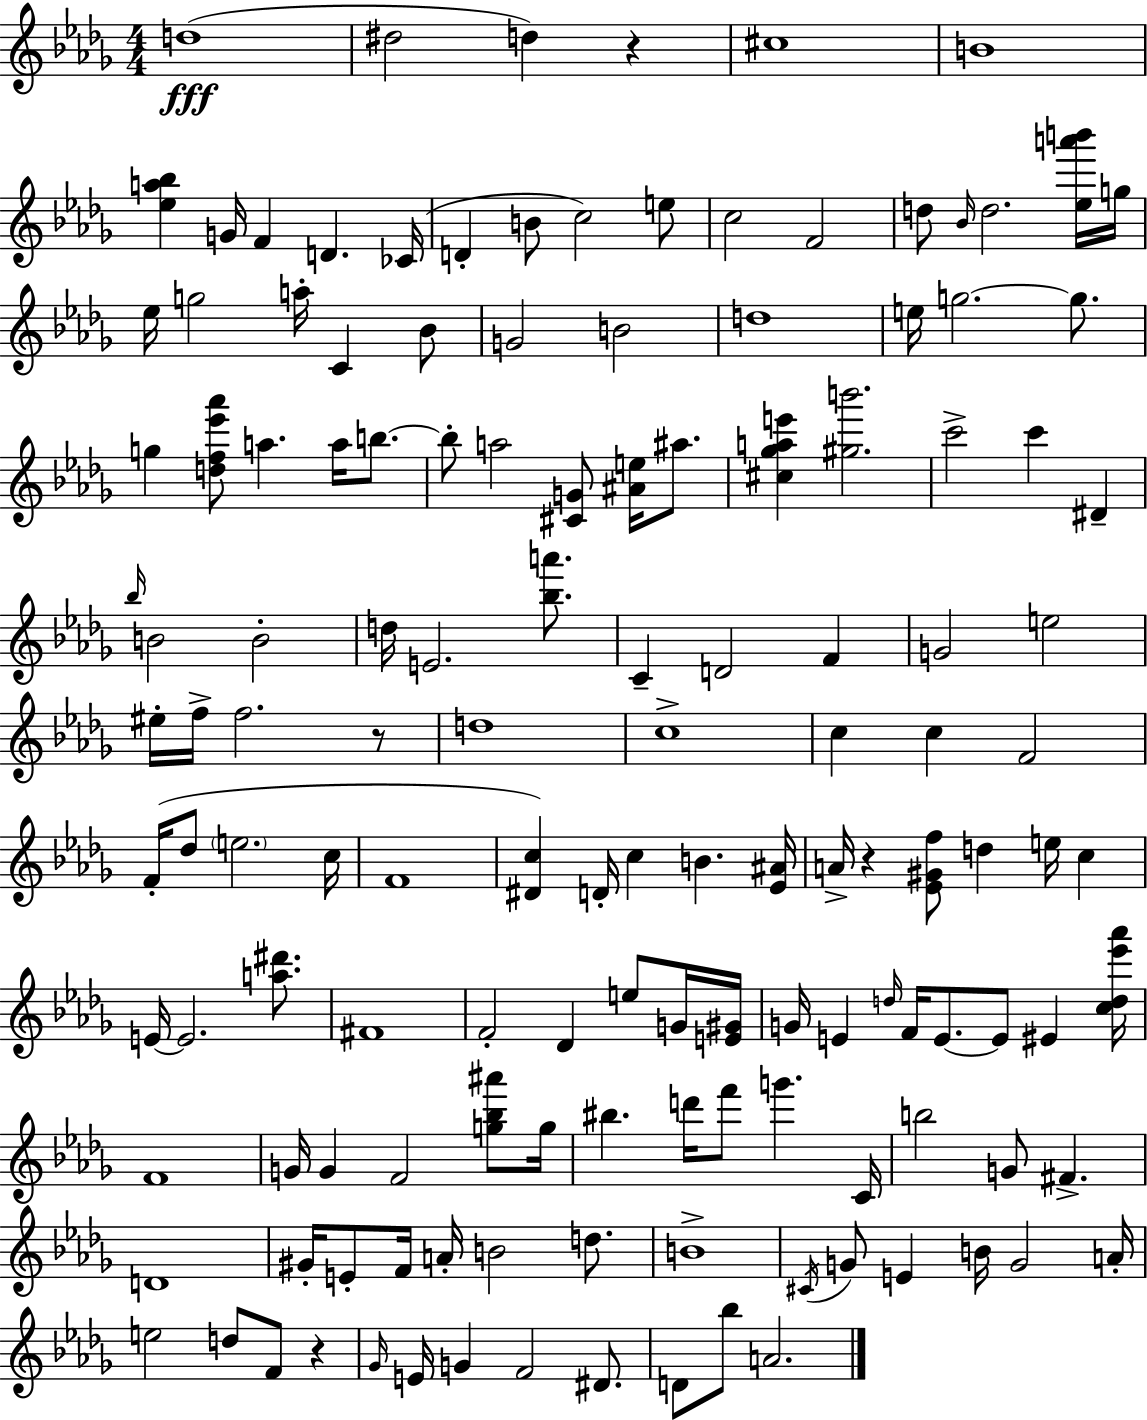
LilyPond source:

{
  \clef treble
  \numericTimeSignature
  \time 4/4
  \key bes \minor
  d''1(\fff | dis''2 d''4) r4 | cis''1 | b'1 | \break <ees'' a'' bes''>4 g'16 f'4 d'4. ces'16( | d'4-. b'8 c''2) e''8 | c''2 f'2 | d''8 \grace { bes'16 } d''2. <ees'' a''' b'''>16 g''16 | \break ees''16 g''2 a''16-. c'4 bes'8 | g'2 b'2 | d''1 | e''16 g''2.~ g''8. | \break g''4 <d'' f'' ees''' aes'''>8 a''4. a''16 b''8.~ | b''8-. a''2 <cis' g'>8 <ais' e''>16 ais''8. | <cis'' ges'' a'' e'''>4 <gis'' b'''>2. | c'''2-> c'''4 dis'4-- | \break \grace { bes''16 } b'2 b'2-. | d''16 e'2. <bes'' a'''>8. | c'4-- d'2 f'4 | g'2 e''2 | \break eis''16-. f''16-> f''2. r8 | d''1 | c''1-> | c''4 c''4 f'2 | \break f'16-.( des''8 \parenthesize e''2. c''16 | f'1 | <dis' c''>4) d'16-. c''4 b'4. <ees' ais'>16 | a'16-> r4 <ees' gis' f''>8 d''4 e''16 c''4 | \break e'16~ e'2. <a'' dis'''>8. | fis'1 | f'2-. des'4 e''8 g'16 <e' gis'>16 | g'16 e'4 \grace { d''16 } f'16 e'8.~ e'8 eis'4 <c'' d'' ees''' aes'''>16 | \break f'1 | g'16 g'4 f'2 <g'' bes'' ais'''>8 g''16 | bis''4. d'''16 f'''8 g'''4. c'16 | b''2 g'8 fis'4.-> | \break d'1 | gis'16-. e'8-. f'16 a'16-. b'2 d''8. | b'1-> | \acciaccatura { cis'16 } g'8 e'4 b'16 g'2 a'16-. | \break e''2 d''8 f'8 r4 | \grace { ges'16 } e'16 g'4 f'2 dis'8. | d'8 bes''8 a'2. | \bar "|."
}